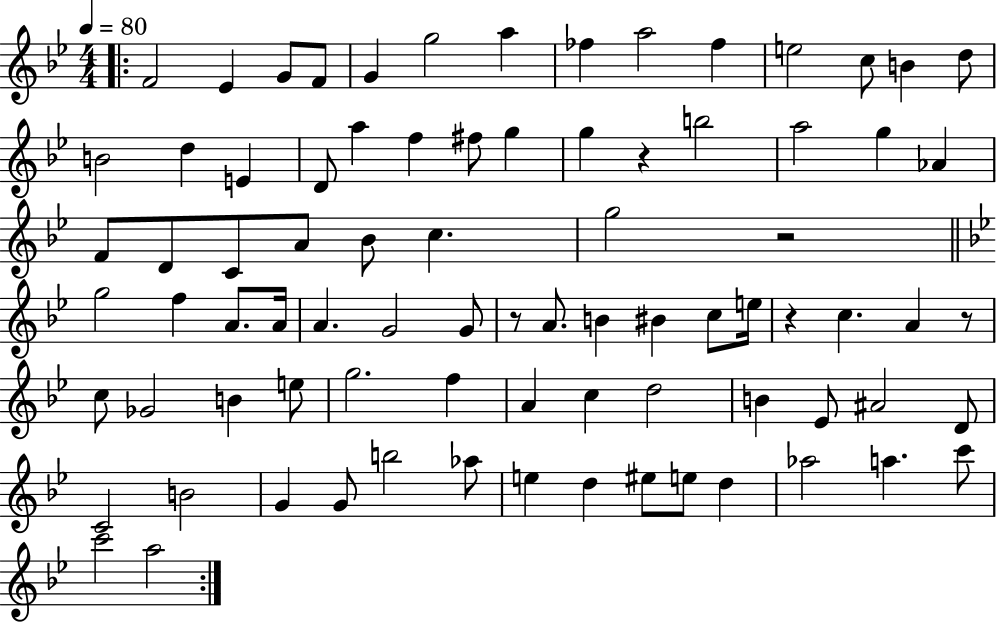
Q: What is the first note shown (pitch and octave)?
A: F4